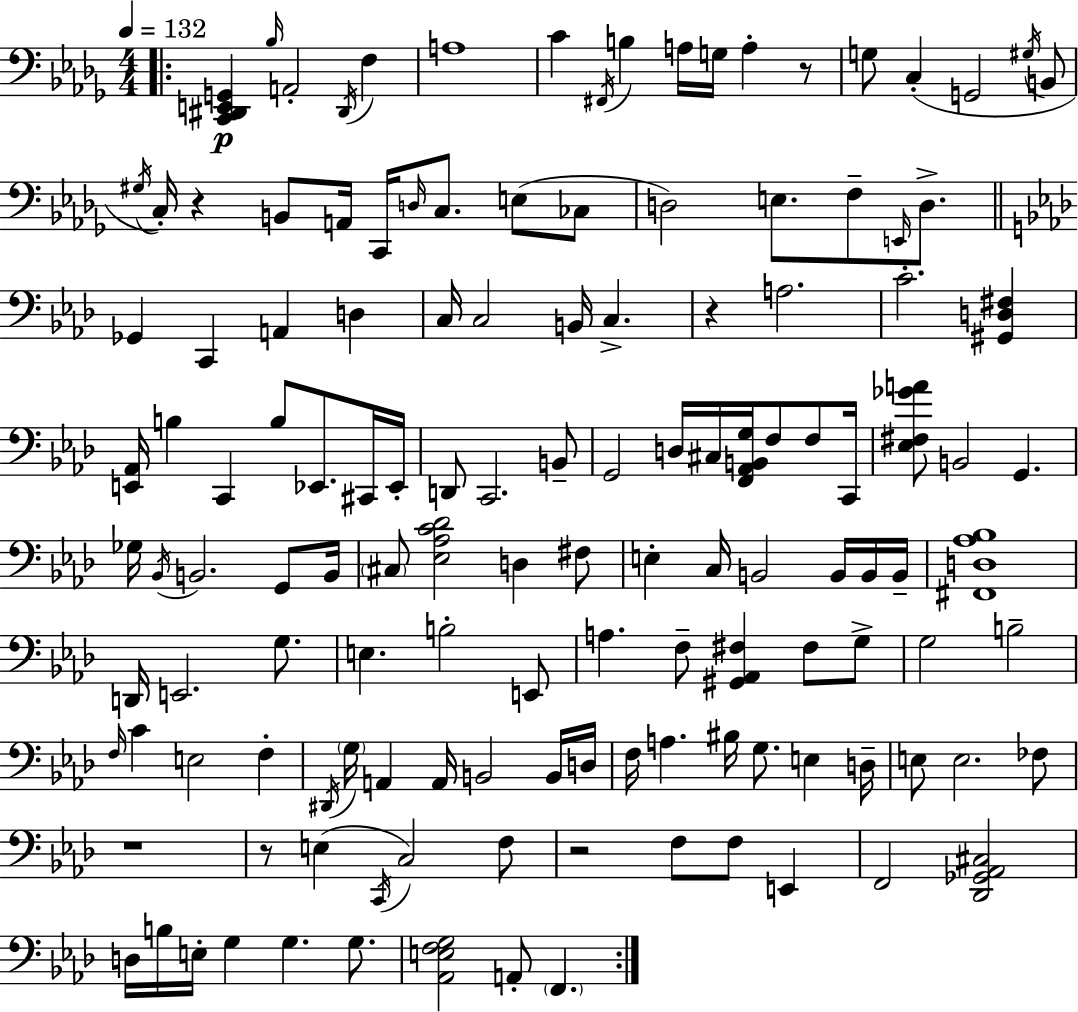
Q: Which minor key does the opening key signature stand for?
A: Bb minor